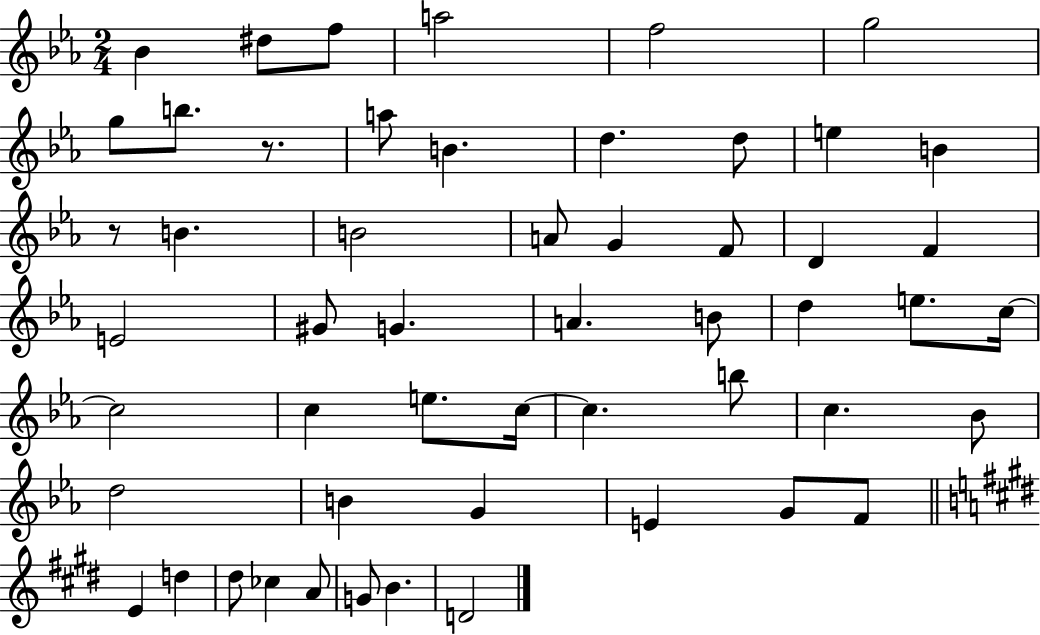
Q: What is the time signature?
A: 2/4